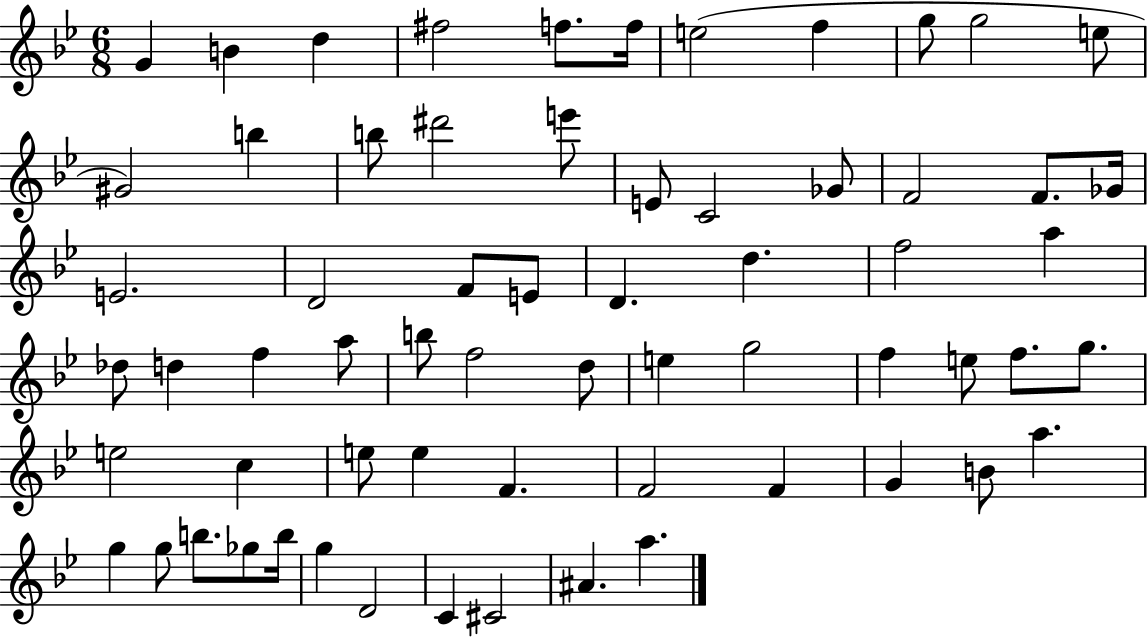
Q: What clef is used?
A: treble